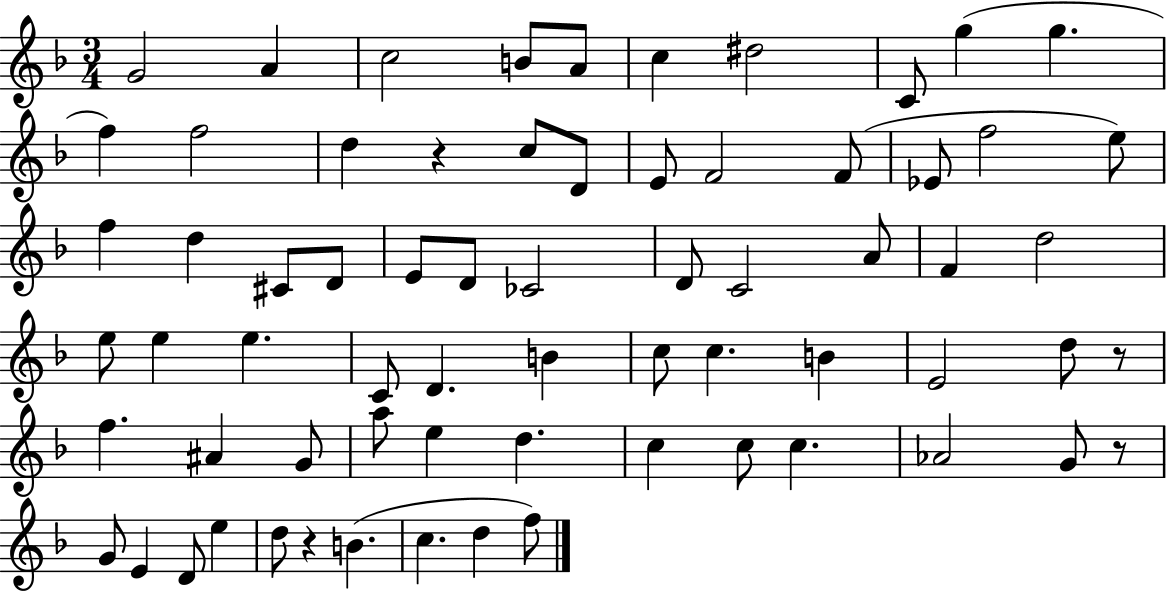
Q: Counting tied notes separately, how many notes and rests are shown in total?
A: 68